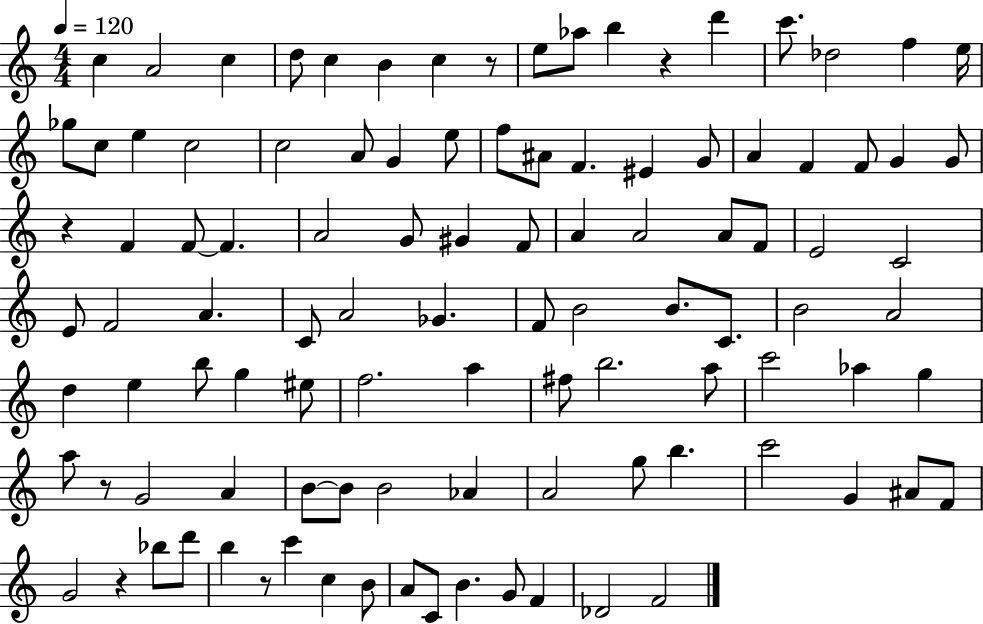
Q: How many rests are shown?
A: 6